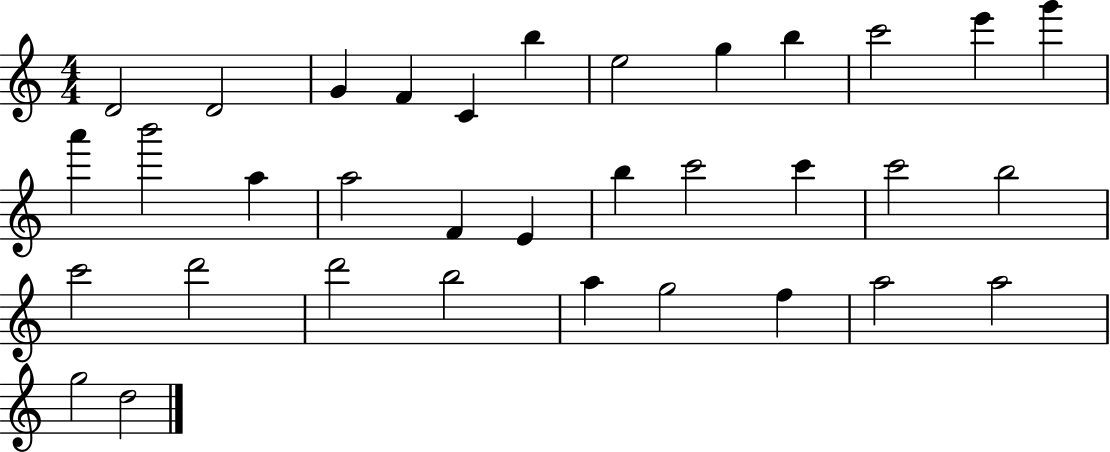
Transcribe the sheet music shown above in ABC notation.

X:1
T:
M:4/4
L:1/8
K:C
D4 D4 | G2 F2 C2 b2 | e4 g2 b2 | c'4 e'2 g'2 |
a'2 b'4 a2 | a4 F2 E2 | b2 c'4 c'2 | c'4 b4 |
c'4 d'4 | d'4 b4 | a2 g4 f2 | a4 a4 |
g4 d4 |]